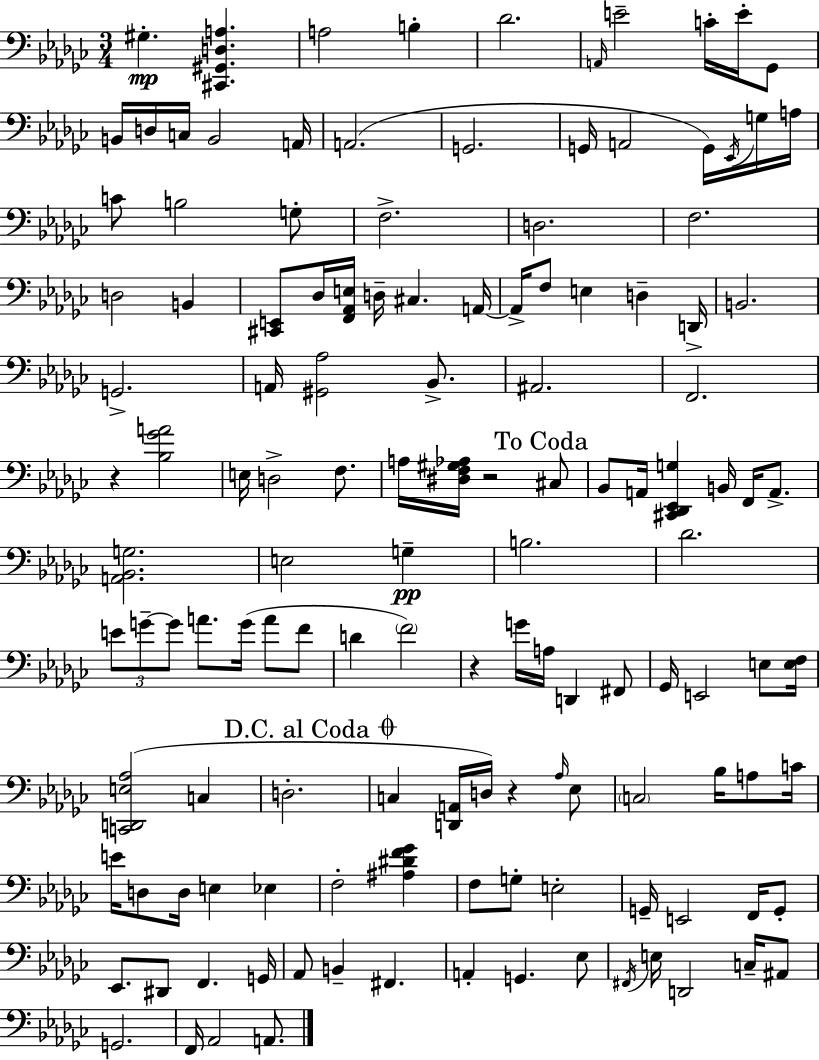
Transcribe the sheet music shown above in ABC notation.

X:1
T:
M:3/4
L:1/8
K:Ebm clef=bass
!mp!.^G,3 [^C,,^G,,=D,=A,]3 | =A,4 .=B,2 | D6 | {=A,,/2} !tenuto!=E4 .=C/2 .=E/2 G,, |
=B,,/2 =D,/2 =C,/2 =B,,4 =A,,/2 | (=A,,6 | =G,,6 | =G,,/2 =A,,4 =G,,/2) {/E,,/2} =G,/2 =A,/2 |
=C =B,4 .=G, | !accent!F,6 | =D,6 | F,6 |
=D,4 =B,,2 | [^C,,=E,,] D,/2 [F,,A,,=E,]/2 !tenuto!=D,/2 ^C,3 =A,,/2- | !accent!=A,,/2 F, =E,2 !tenuto!=D,2 !accent!=D,,/2 | =B,,6 |
!accent!=G,,6 | =A,,/2 [^G,,_A,]4 !accent!B,,3/2 | ^A,,6 | F,,6 |
z2 [B,G=A]4 | =E,/2 !accent!=D,4 F,3/2 | =A,/2 [^D,F,^G,_A,]/2 z4 ^C, "^To Coda"| B,, =A,,/2 [^C,,D,,E,,=G,]2 =B,,/2 F,,/2 !accent!=A,,3/2 |
[=A,,B,,=G,]6 | =E,4 !pp!!tenuto!=G,2 | =B,6 | D6 |
(3=E !tenuto!=G- =G =A3/2 (=G/2 =A F | =D2 F4) | z2 =G/2 =A,/2 =D,,2 ^F,, | G,,/2 =E,,4 =E, [=E,F,]/2 |
([=C,,=D,,=E,A,]4 =C,2 | .=D,6 "^D.C. al Coda"| !coda!=C,2 [=D,,=A,,]/2 =D,/2) z2 {_A,/2} E, | =C,4 B,/2 =A, =C/2 |
=E/2 =D, =D,/2 =E,2 _E,2 | .F,4 [^A,^DFG]2 | F, .=G, .=E,4 | !tenuto!=G,,/2 =E,,4 F,,/2 .=G,, |
E,,3/2 ^D,, F,,3 =G,,/2 | A,, !tenuto!=B,,2 ^F,,3 | .=A,,2 =G,,3 E, | {/^F,,/2} =E,/2 =D,,4 !tenuto!=C,/2 ^A,, |
=G,,6 | F,,/2 A,,4 =A,,3/2 |]